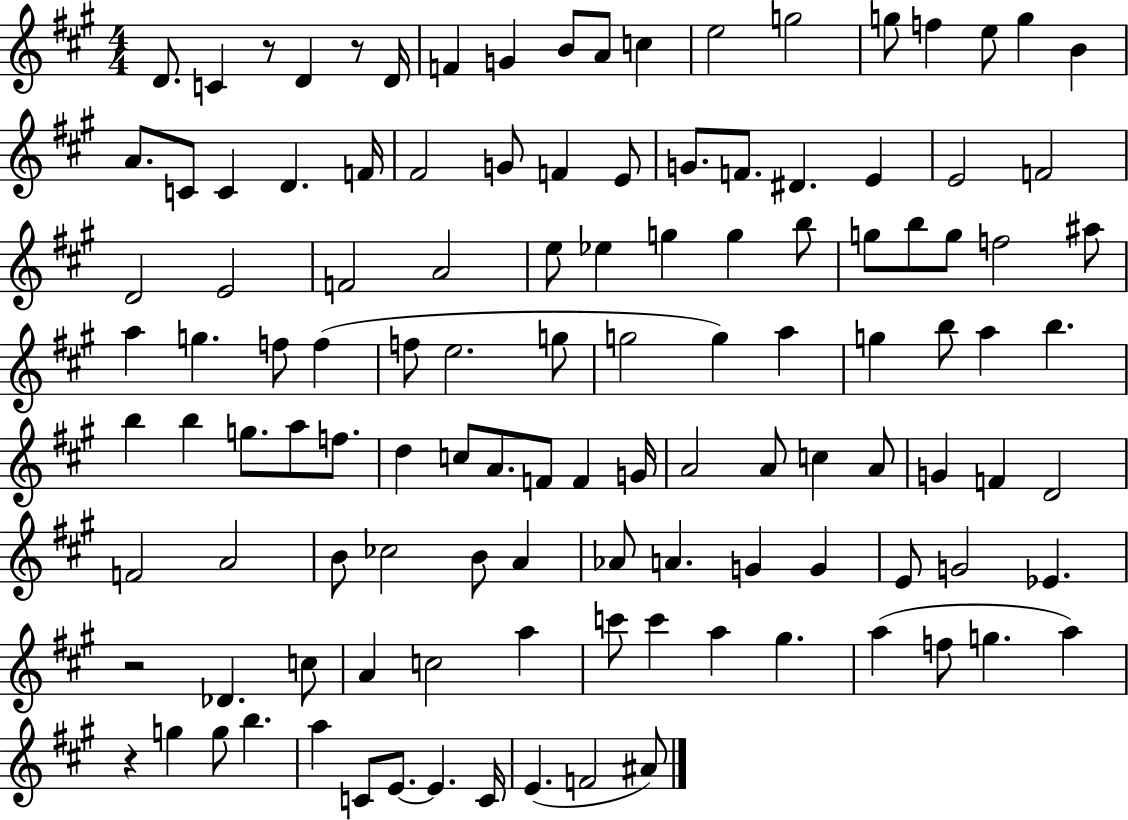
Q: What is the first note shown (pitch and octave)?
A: D4